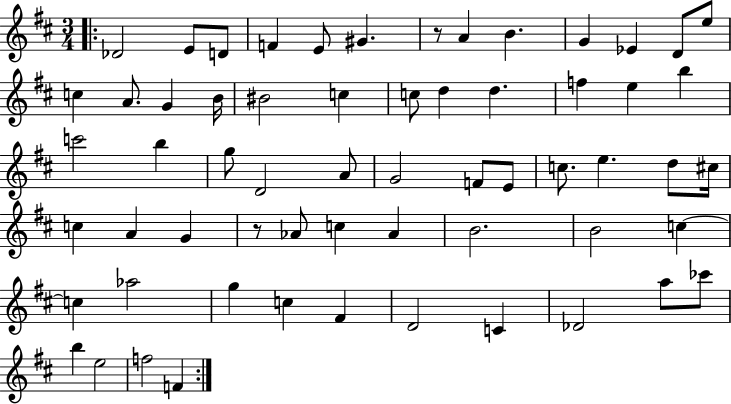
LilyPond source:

{
  \clef treble
  \numericTimeSignature
  \time 3/4
  \key d \major
  \repeat volta 2 { \bar ".|:" des'2 e'8 d'8 | f'4 e'8 gis'4. | r8 a'4 b'4. | g'4 ees'4 d'8 e''8 | \break c''4 a'8. g'4 b'16 | bis'2 c''4 | c''8 d''4 d''4. | f''4 e''4 b''4 | \break c'''2 b''4 | g''8 d'2 a'8 | g'2 f'8 e'8 | c''8. e''4. d''8 cis''16 | \break c''4 a'4 g'4 | r8 aes'8 c''4 aes'4 | b'2. | b'2 c''4~ | \break c''4 aes''2 | g''4 c''4 fis'4 | d'2 c'4 | des'2 a''8 ces'''8 | \break b''4 e''2 | f''2 f'4 | }
}